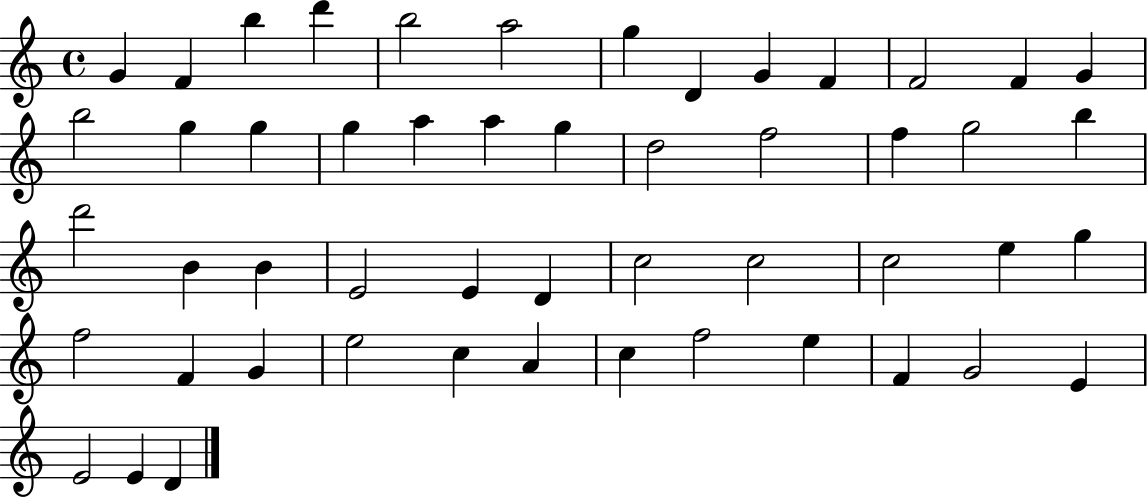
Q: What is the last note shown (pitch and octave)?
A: D4